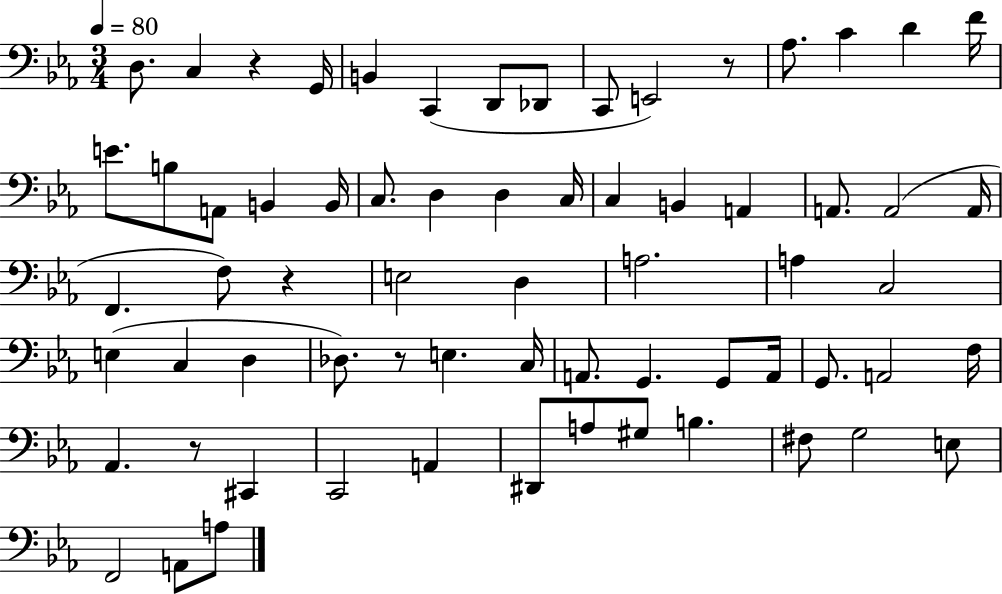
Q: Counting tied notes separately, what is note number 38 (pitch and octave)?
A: D3